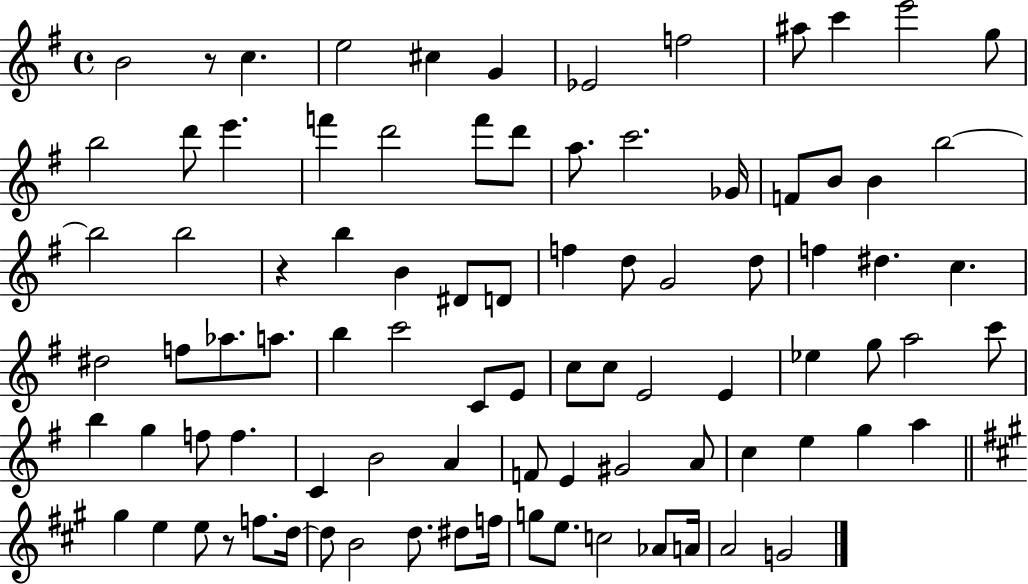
X:1
T:
M:C
L:1/8
K:G
B4 z c3 | e4 ^c2 G2 | _E4 =f4 | ^a c'2 e'4 g |
b4 d' e'3 | =f'2 d'4 =f' d' | a3/2 c'6 _G/2 | =F B B2 b4- |
b4 b4 | z2 b2 B2 ^D =D | =f2 d G4 d | =f2 ^d3 c3 |
^d4 =f _a3/2 =a3/2 | b2 c'4 C E | c c E4 E2 | _e2 g a4 c' |
b2 g2 =f =f3 | C2 B4 A2 | =F E2 ^G4 A | c2 e2 g2 a2 ||
K:A
g2 e2 e z =f3/2 d/2- | d B4 d3/2 ^d =f/2 | =g e3/2 =c4 _A =A/2 | A4 =G4 |]